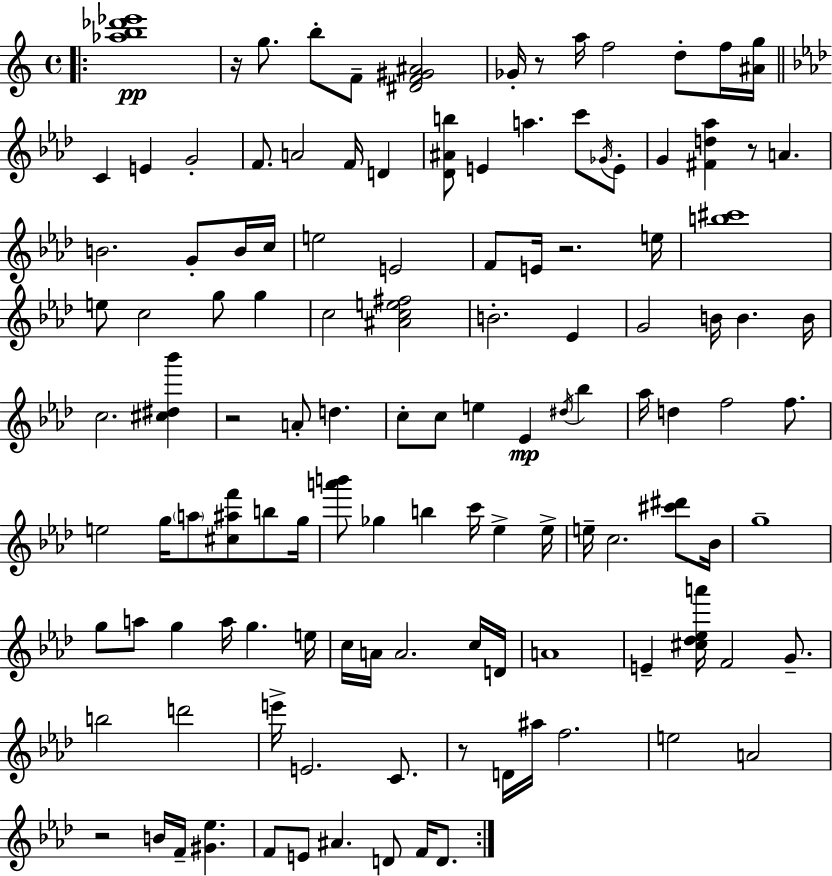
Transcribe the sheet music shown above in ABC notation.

X:1
T:
M:C
L:1/8
K:C
|: !pp![_ab_d'_e']8 | z/2 g3/2 .b !tenuto!F [^DF^G^A]4 | ._G/2 z a/2 f4 .d f/2 [^A=g]/2 ||
K:Ab
C2 =E2 .G4 | F3/2 =A4 F/2 =D2 | [D^A=b] =E2 =a3 c' {/_G/2} .=E | G2 [^F=da]2 z =A3 |
=B6 .G =B/2 c/2 | =e4 =E4 | F =E/2 z6 =e/2 | [=b^c']8 |
=e c4 g g2 | c4 [^Ac=e^f]4 | .=B6 E2 | G4 =B/2 =B3 =B/2 |
c6 [^c^db']2 | z4 .=A =d3 | .c c =e2 !mp!_E2 {/^d/2} b2 | a/2 =d2 f4 f3/2 |
=e4 g/2 =a [^c^af'] =b g/2 | [=a'=b'] _g2 =b2 c'/2 !accent!e2 !accent!e/2 | !tenuto!=e/2 c6 [^c'^d'] B/2 | !tenuto!g8 |
g =a g2 =a/2 g3 =e/2 | c/2 =A/2 =A6 c/2 =D/2 | =A8 | !tenuto!=E2 [^cd_e=a']/2 F4 !tenuto!G3/2 |
=b4 =d'4 | !accent!=e'/2 =E6 C3/2 | z =D/2 ^a/2 f6 | =e4 =A4 |
z4 =B/2 !tenuto!F/2 [^Ge]3 | F =E ^A3 =D F/2 =D3/2 :|